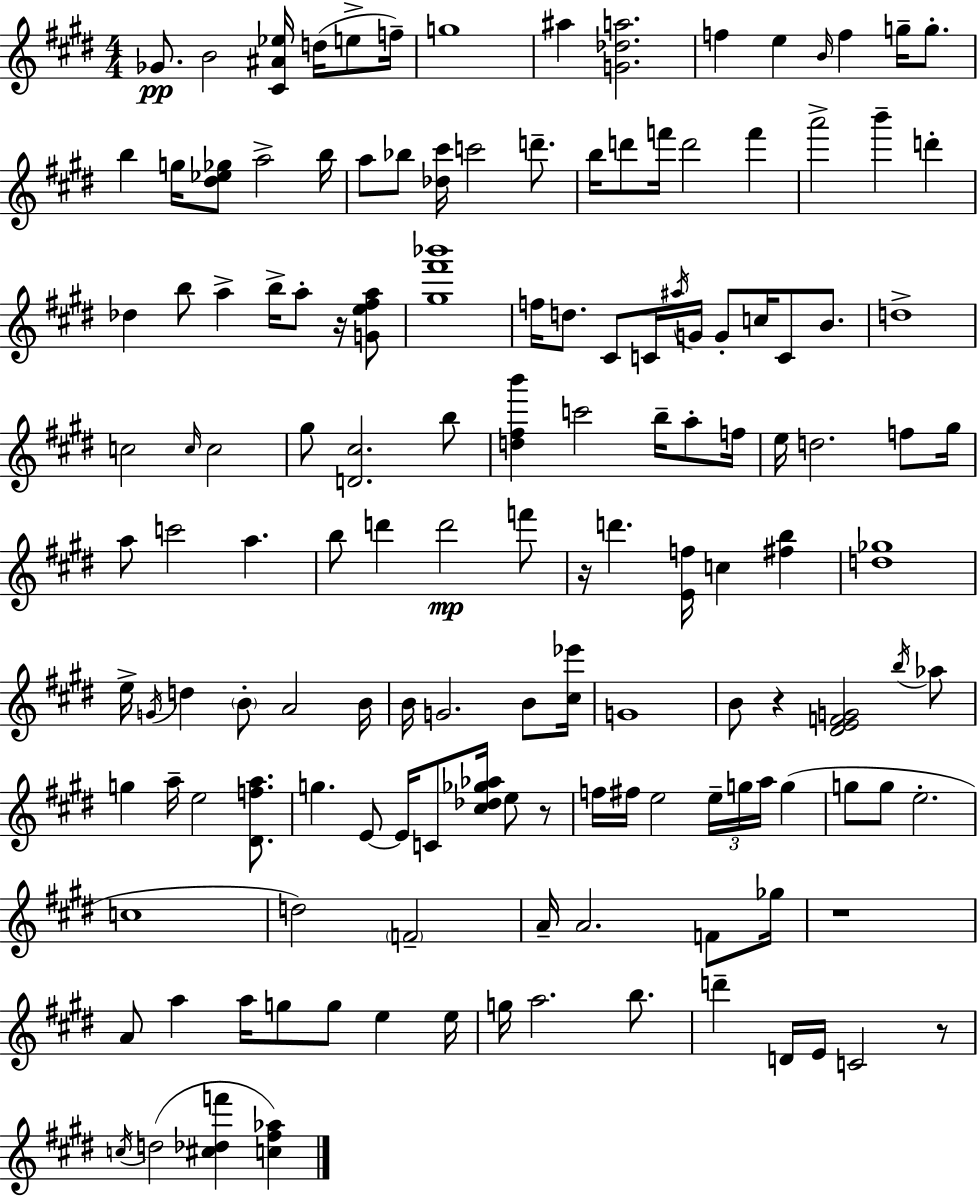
{
  \clef treble
  \numericTimeSignature
  \time 4/4
  \key e \major
  ges'8.\pp b'2 <cis' ais' ees''>16 d''16( e''8-> f''16--) | g''1 | ais''4 <g' des'' a''>2. | f''4 e''4 \grace { b'16 } f''4 g''16-- g''8.-. | \break b''4 g''16 <dis'' ees'' ges''>8 a''2-> b''16 | a''8 bes''8 <des'' cis'''>16 c'''2 d'''8.-- | b''16 d'''8 f'''16 d'''2 f'''4 | a'''2-> b'''4-- d'''4-. | \break des''4 b''8 a''4-> b''16-> a''8-. r16 <g' e'' fis'' a''>8 | <gis'' fis''' bes'''>1 | f''16 d''8. cis'8 c'16 \acciaccatura { ais''16 } g'16 g'8-. c''16 c'8 b'8. | d''1-> | \break c''2 \grace { c''16 } c''2 | gis''8 <d' cis''>2. b''8 | <d'' fis'' b'''>4 c'''2 b''16-- a''8-. f''16 | e''16 d''2. f''8 gis''16 | \break a''8 c'''2 a''4. | b''8 d'''4 d'''2\mp f'''8 | r16 d'''4. <e' f''>16 c''4 <fis'' b''>4 | <d'' ges''>1 | \break e''16-> \acciaccatura { g'16 } d''4 \parenthesize b'8-. a'2 b'16 | b'16 g'2. b'8 <cis'' ees'''>16 | g'1 | b'8 r4 <dis' e' f' g'>2 \acciaccatura { b''16 } aes''8 | \break g''4 a''16-- e''2 <dis' f'' a''>8. | g''4. e'8~ e'16 c'8 <cis'' des'' ges'' aes''>16 e''8 r8 | f''16 fis''16 e''2 \tuplet 3/2 { e''16-- g''16 a''16 } g''4( | g''8 g''8 e''2.-. | \break c''1 | d''2) \parenthesize f'2-- | a'16-- a'2. f'8 ges''16 | r1 | \break a'8 a''4 a''16 g''8 g''8 e''4 e''16 | g''16 a''2. b''8. | d'''4-- d'16 e'16 c'2 r8 | \acciaccatura { c''16 } d''2( <cis'' des'' f'''>4 <c'' fis'' aes''>4) | \break \bar "|."
}